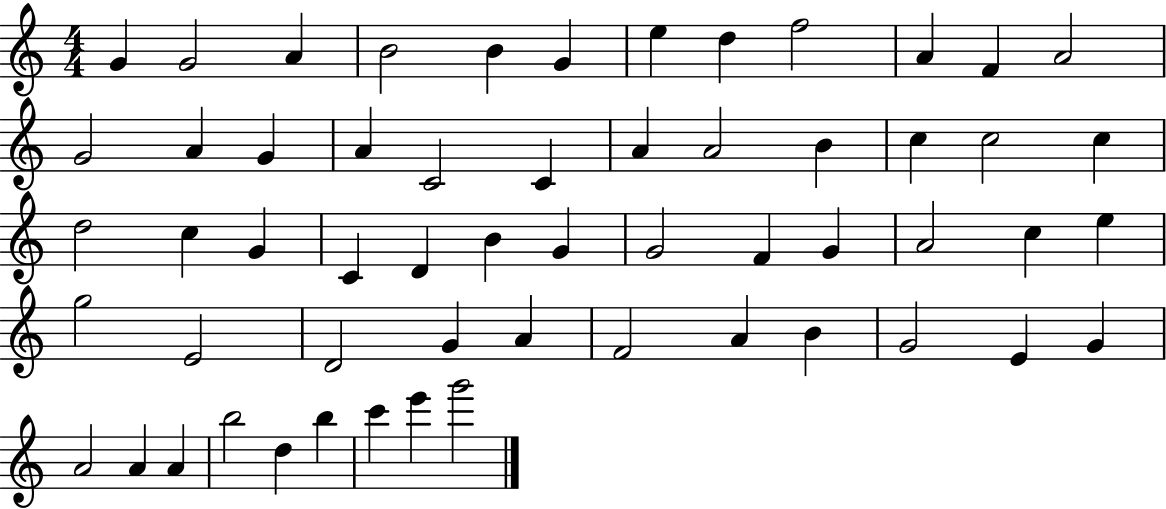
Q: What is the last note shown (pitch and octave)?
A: G6